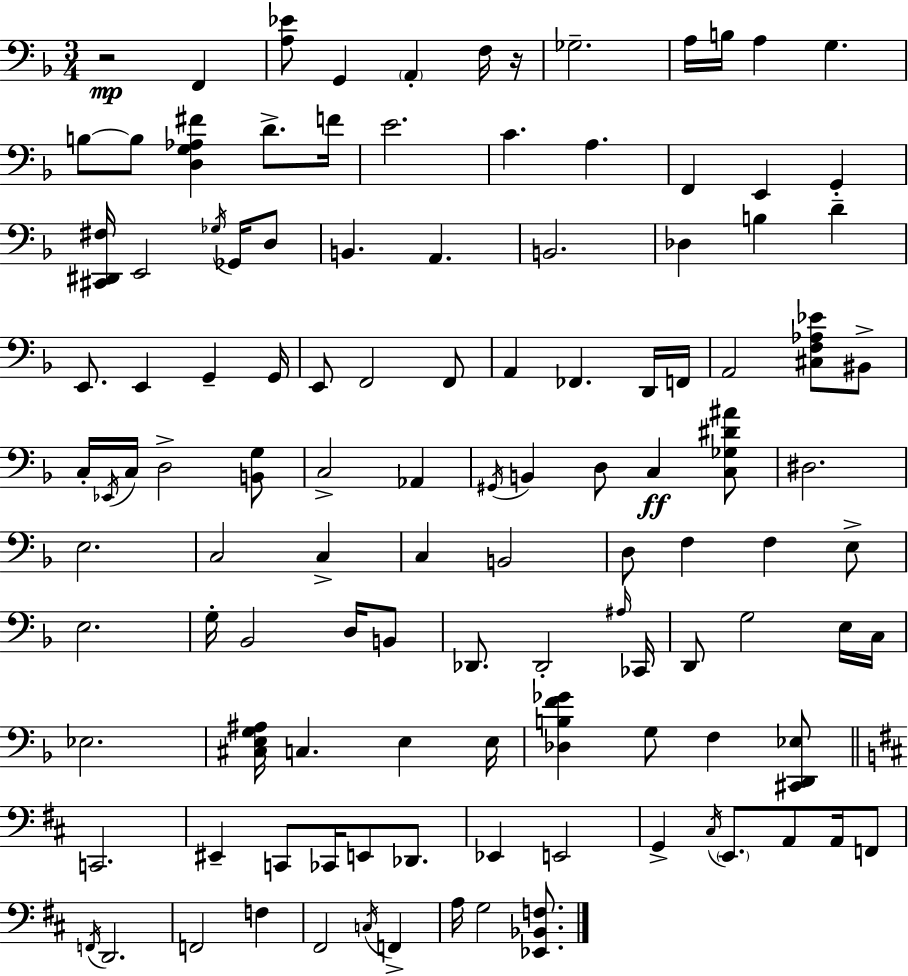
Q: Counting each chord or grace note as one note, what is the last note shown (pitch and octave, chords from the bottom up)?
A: [Eb2,Bb2,F3]